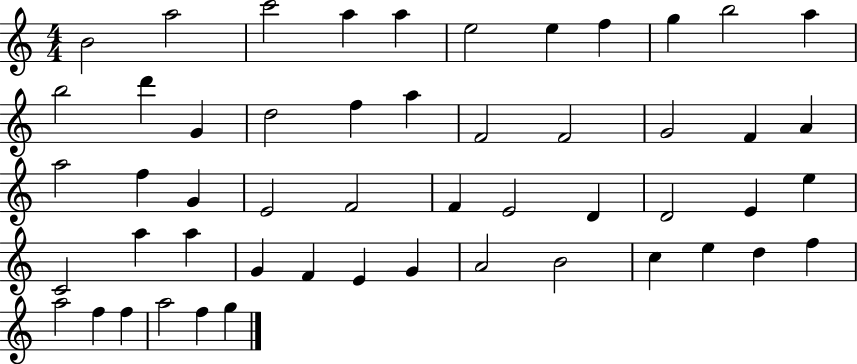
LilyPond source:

{
  \clef treble
  \numericTimeSignature
  \time 4/4
  \key c \major
  b'2 a''2 | c'''2 a''4 a''4 | e''2 e''4 f''4 | g''4 b''2 a''4 | \break b''2 d'''4 g'4 | d''2 f''4 a''4 | f'2 f'2 | g'2 f'4 a'4 | \break a''2 f''4 g'4 | e'2 f'2 | f'4 e'2 d'4 | d'2 e'4 e''4 | \break c'2 a''4 a''4 | g'4 f'4 e'4 g'4 | a'2 b'2 | c''4 e''4 d''4 f''4 | \break a''2 f''4 f''4 | a''2 f''4 g''4 | \bar "|."
}